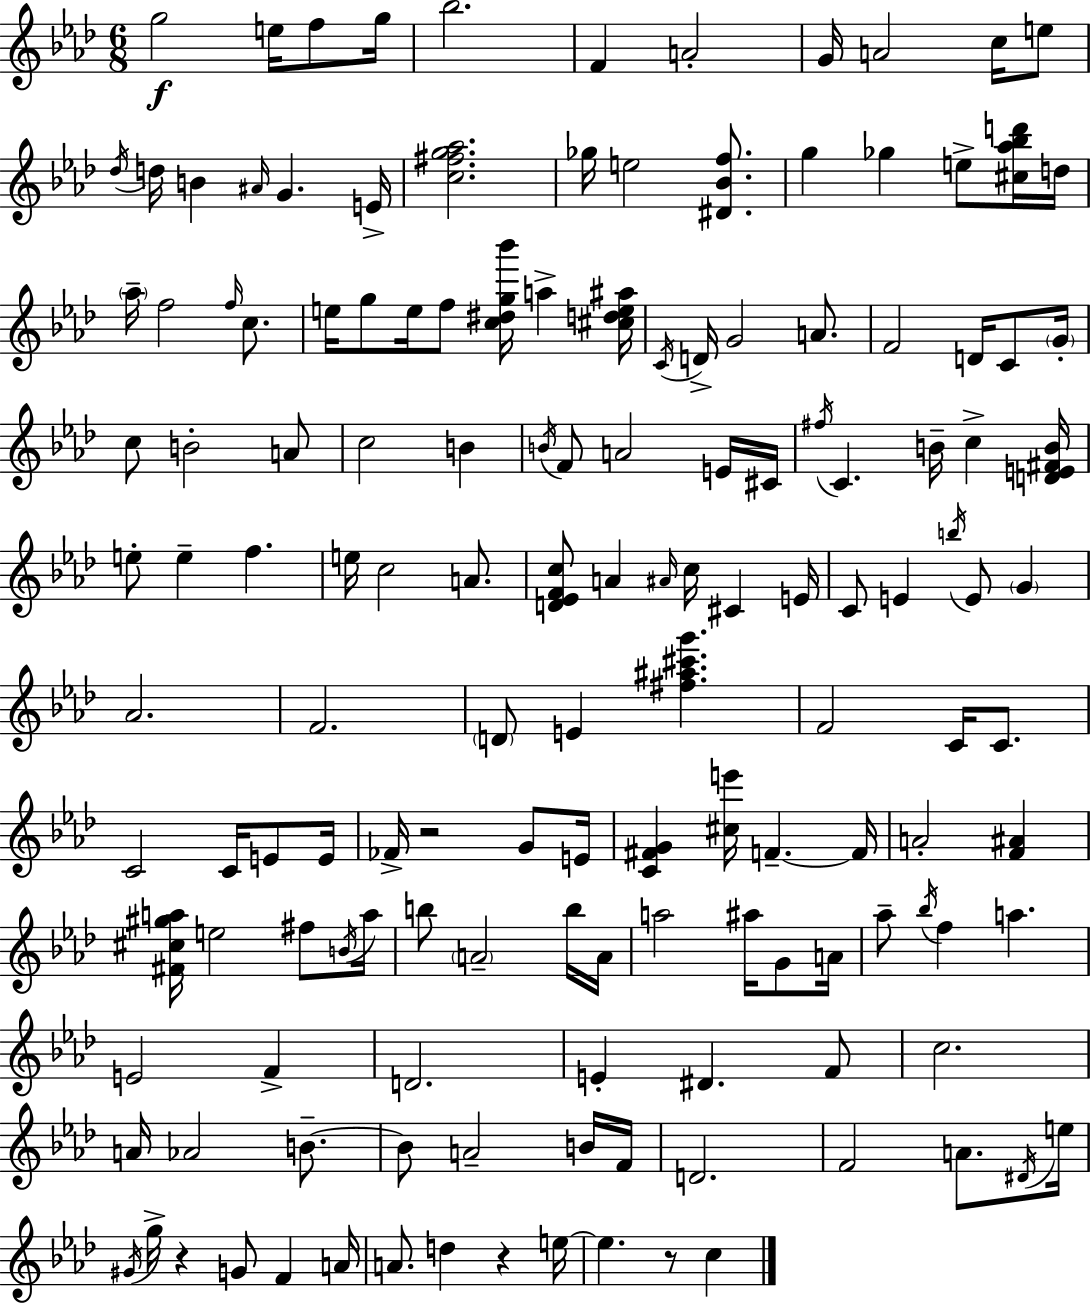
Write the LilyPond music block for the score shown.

{
  \clef treble
  \numericTimeSignature
  \time 6/8
  \key f \minor
  g''2\f e''16 f''8 g''16 | bes''2. | f'4 a'2-. | g'16 a'2 c''16 e''8 | \break \acciaccatura { des''16 } d''16 b'4 \grace { ais'16 } g'4. e'16-> | <c'' fis'' g'' aes''>2. | ges''16 e''2 <dis' bes' f''>8. | g''4 ges''4 e''8-> <cis'' aes'' bes'' d'''>16 d''16 | \break \parenthesize aes''16-- f''2 \grace { f''16 } c''8. | e''16 g''8 e''16 f''8 <c'' dis'' g'' bes'''>16 a''4-> <cis'' d'' e'' ais''>16 | \acciaccatura { c'16 } d'16-> g'2 a'8. | f'2 d'16 c'8 \parenthesize g'16-. | \break c''8 b'2-. a'8 | c''2 b'4 | \acciaccatura { b'16 } f'8 a'2 e'16 cis'16 | \acciaccatura { fis''16 } c'4. b'16-- c''4-> <d' e' fis' b'>16 | \break e''8-. e''4-- f''4. | e''16 c''2 a'8. | <d' ees' f' c''>8 a'4 \grace { ais'16 } c''16 cis'4 e'16 | c'8 e'4 \acciaccatura { b''16 } e'8 \parenthesize g'4 | \break aes'2. | f'2. | \parenthesize d'8 e'4 <fis'' ais'' cis''' g'''>4. | f'2 c'16 c'8. | \break c'2 c'16 e'8 e'16 | fes'16-> r2 g'8 e'16 | <c' fis' g'>4 <cis'' e'''>16 f'4.--~ f'16 | a'2-. <f' ais'>4 | \break <fis' cis'' gis'' a''>16 e''2 fis''8 \acciaccatura { b'16 } a''16 | b''8 \parenthesize a'2-- b''16 a'16 | a''2 ais''16 g'8 a'16 | aes''8-- \acciaccatura { bes''16 } f''4 a''4. | \break e'2 f'4-> | d'2. | e'4-. dis'4. f'8 | c''2. | \break a'16 aes'2 b'8.--~ | b'8 a'2-- b'16 f'16 | d'2. | f'2 a'8. \acciaccatura { dis'16 } e''16 | \break \acciaccatura { gis'16 } g''16-> r4 g'8 f'4 a'16 | a'8. d''4 r4 e''16~ | e''4. r8 c''4 | \bar "|."
}